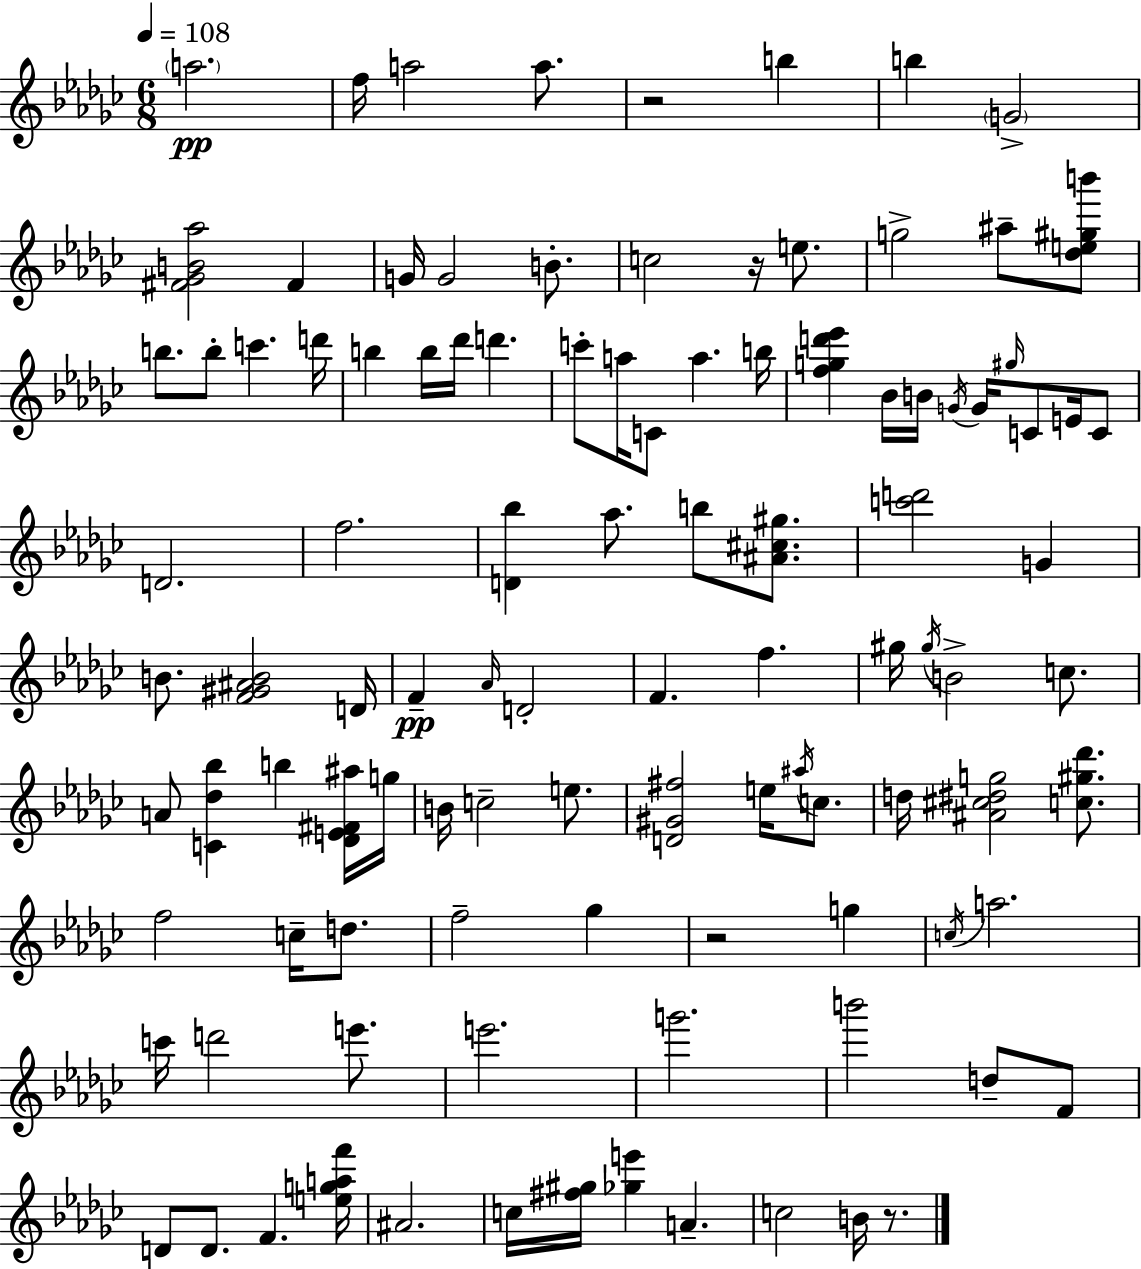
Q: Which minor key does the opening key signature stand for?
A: Eb minor